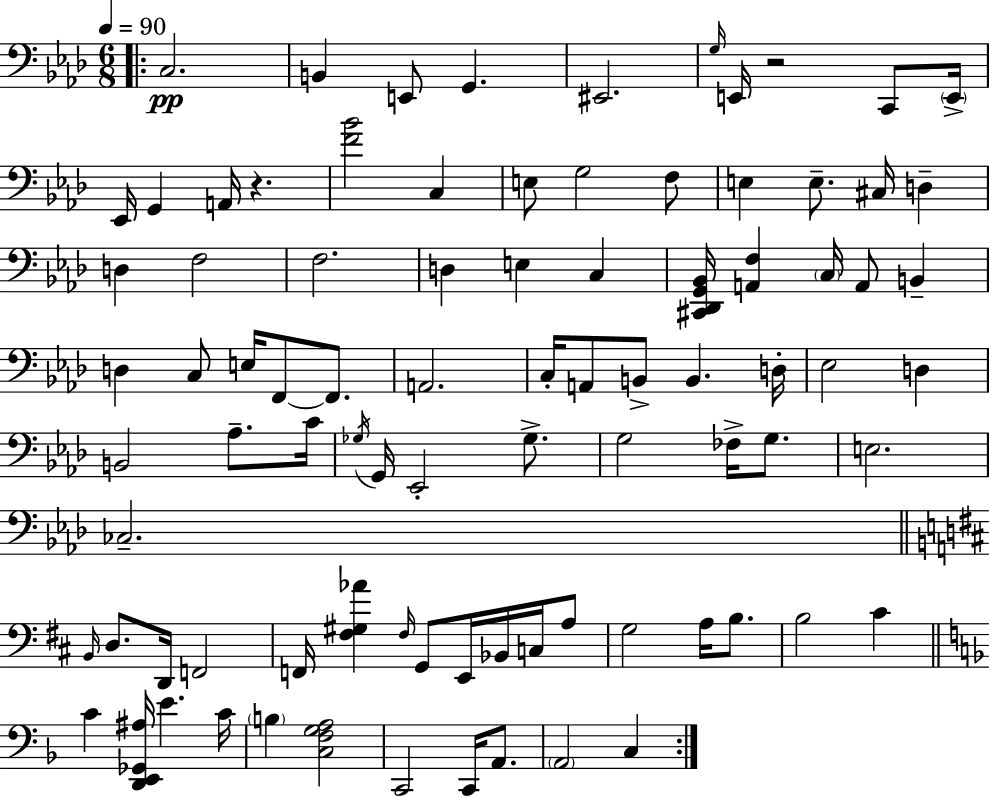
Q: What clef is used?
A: bass